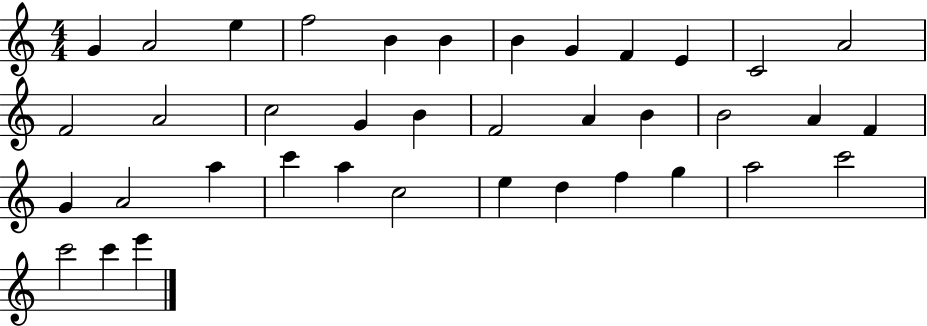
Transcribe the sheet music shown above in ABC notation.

X:1
T:
M:4/4
L:1/8
K:C
G2 A4 e2 | f4 B2 B2 | B2 G2 F2 E2 | C4 A4 |
F4 A4 | c4 G2 B2 | F4 A2 B2 | B4 A2 F2 |
G2 A4 a2 | c'2 a2 c4 | e2 d2 f2 g2 | a4 c'4 |
c'4 c'2 e'2 |]